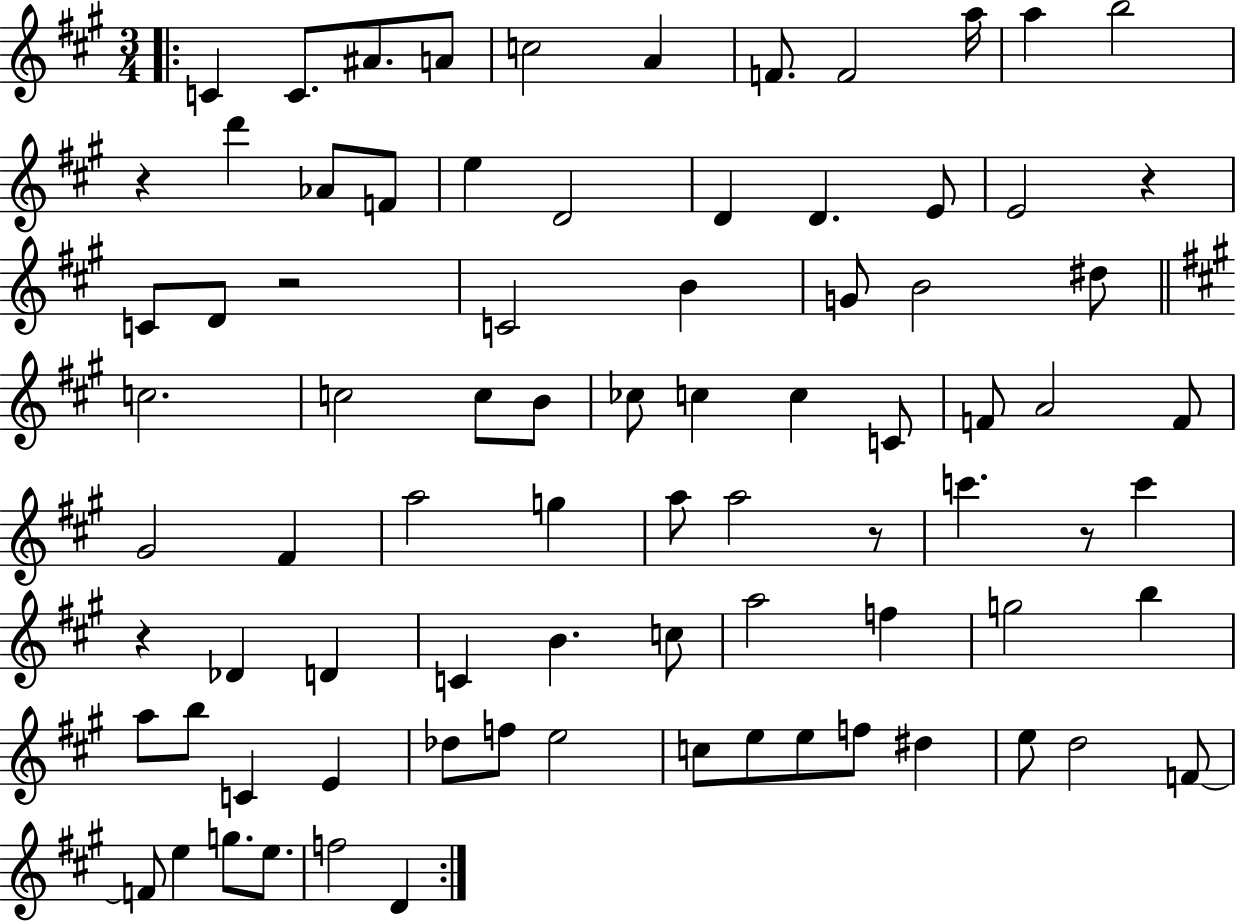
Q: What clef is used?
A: treble